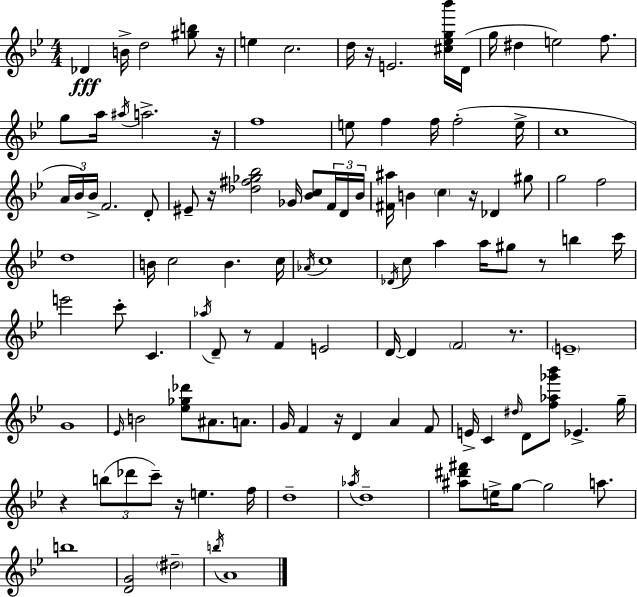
{
  \clef treble
  \numericTimeSignature
  \time 4/4
  \key bes \major
  des'4\fff b'16-> d''2 <gis'' b''>8 r16 | e''4 c''2. | d''16 r16 e'2. <cis'' ees'' g'' bes'''>16 d'16( | g''16 dis''4 e''2) f''8. | \break g''8 a''16 \acciaccatura { ais''16 } a''2.-> r16 | f''1 | e''8 f''4 f''16 f''2-.( e''16-> | c''1 | \break \tuplet 3/2 { a'16 bes'16) bes'16-> } f'2. d'8-. | eis'8-- r16 <des'' fis'' ges'' bes''>2 ges'16 <bes' c''>8 \tuplet 3/2 { f'16 d'16 bes'16 } | <fis' ais''>16 b'4 \parenthesize c''4 r16 des'4 gis''8 | g''2 f''2 | \break d''1 | b'16 c''2 b'4. c''16 | \acciaccatura { aes'16 } c''1 | \acciaccatura { des'16 } c''8 a''4 a''16 gis''8 r8 b''4 c'''16 | \break e'''2 c'''8-. c'4. | \acciaccatura { aes''16 } d'8-- r8 f'4 e'2 | d'16~ d'4 \parenthesize f'2 r8. | \parenthesize e'1-- | \break g'1 | \grace { ees'16 } b'2 <ees'' ges'' des'''>8 ais'8. a'8. | g'16 f'4 r16 d'4 a'4 f'8 | e'16-> c'4 \grace { dis''16 } d'8 <f'' aes'' ges''' bes'''>8 ees'4.-> g''16-- | \break r4 \tuplet 3/2 { b''8( des'''8 c'''8--) } r16 e''4. f''16 | d''1-- | \acciaccatura { aes''16 } d''1-- | <ais'' dis''' fis'''>8 e''16-> g''8~ g''2 a''8. | \break b''1 | <d' g'>2 \parenthesize dis''2-- | \acciaccatura { b''16 } a'1 | \bar "|."
}